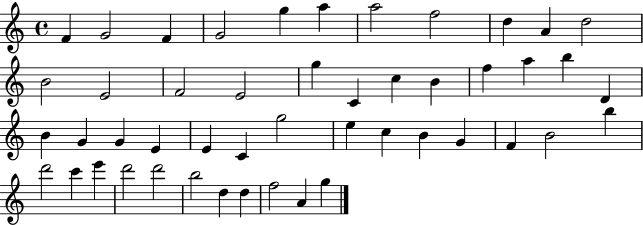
X:1
T:
M:C
L:1/8
K:C
F2 G4 F2 | G4 g2 a2 | a4 f4 | d2 A2 d4 |
B4 E4 | F4 E4 | g2 C2 c2 B2 | f2 a2 b2 D2 |
B2 G2 G2 E2 | E2 C2 g4 | e2 c2 B2 G2 | F2 B4 b2 |
d'4 c'2 e'2 | d'4 d'4 | b4 d2 d2 | f4 A2 g2 |]